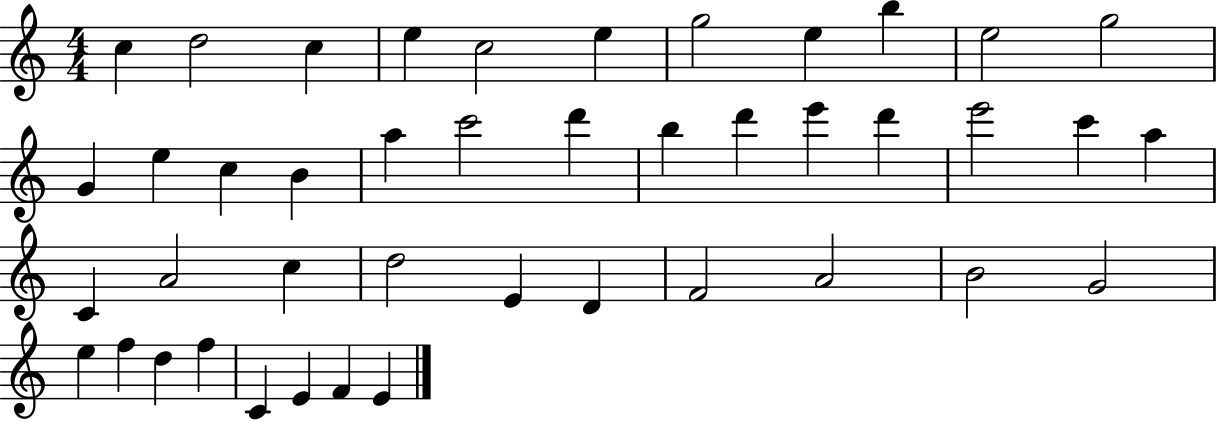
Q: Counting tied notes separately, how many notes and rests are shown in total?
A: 43